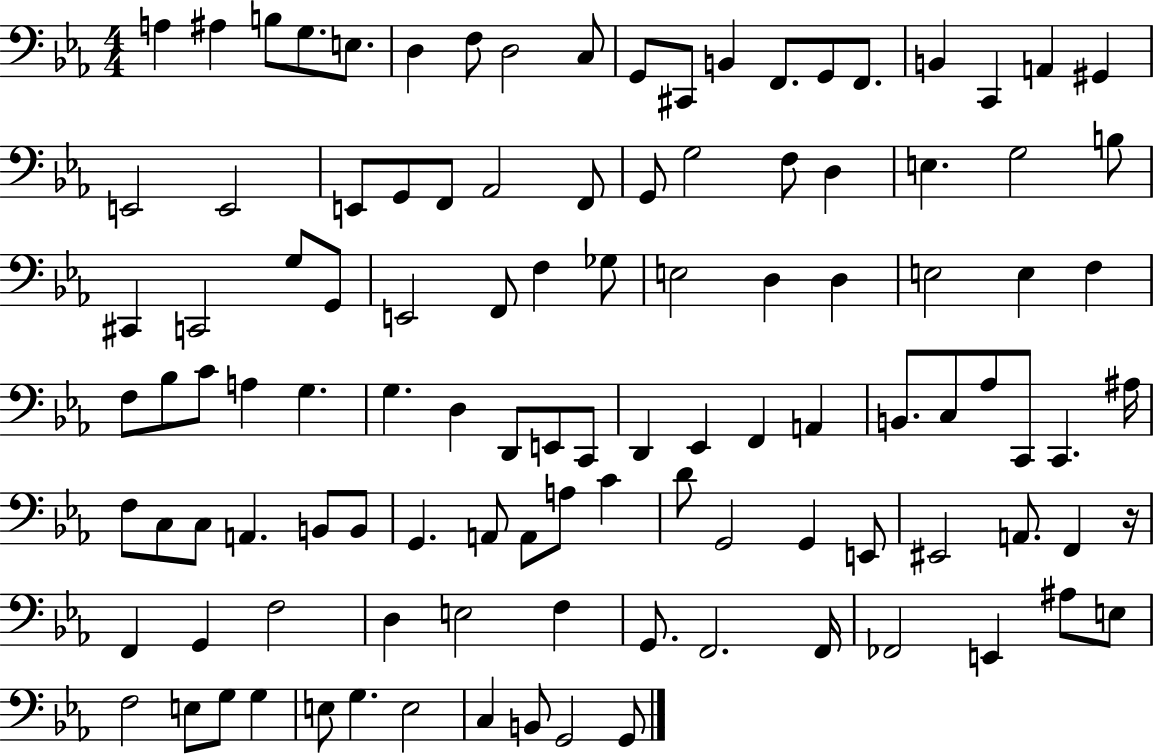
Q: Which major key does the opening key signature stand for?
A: Eb major